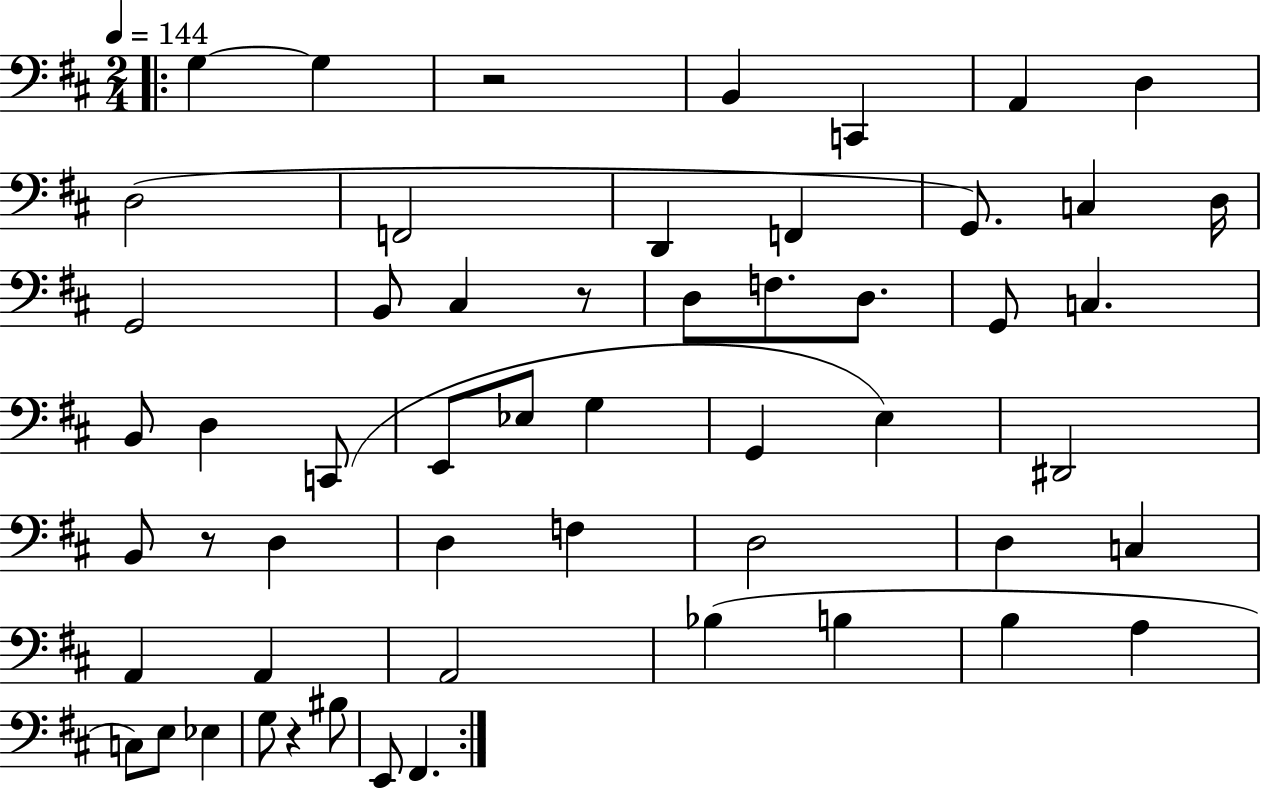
G3/q G3/q R/h B2/q C2/q A2/q D3/q D3/h F2/h D2/q F2/q G2/e. C3/q D3/s G2/h B2/e C#3/q R/e D3/e F3/e. D3/e. G2/e C3/q. B2/e D3/q C2/e E2/e Eb3/e G3/q G2/q E3/q D#2/h B2/e R/e D3/q D3/q F3/q D3/h D3/q C3/q A2/q A2/q A2/h Bb3/q B3/q B3/q A3/q C3/e E3/e Eb3/q G3/e R/q B#3/e E2/e F#2/q.